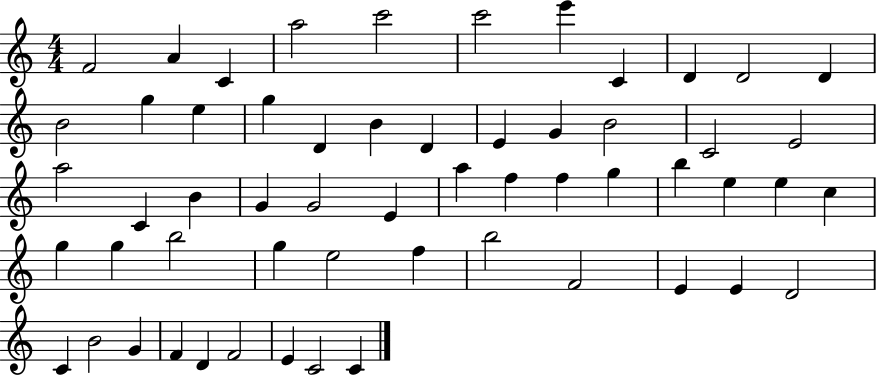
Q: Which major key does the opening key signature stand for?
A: C major